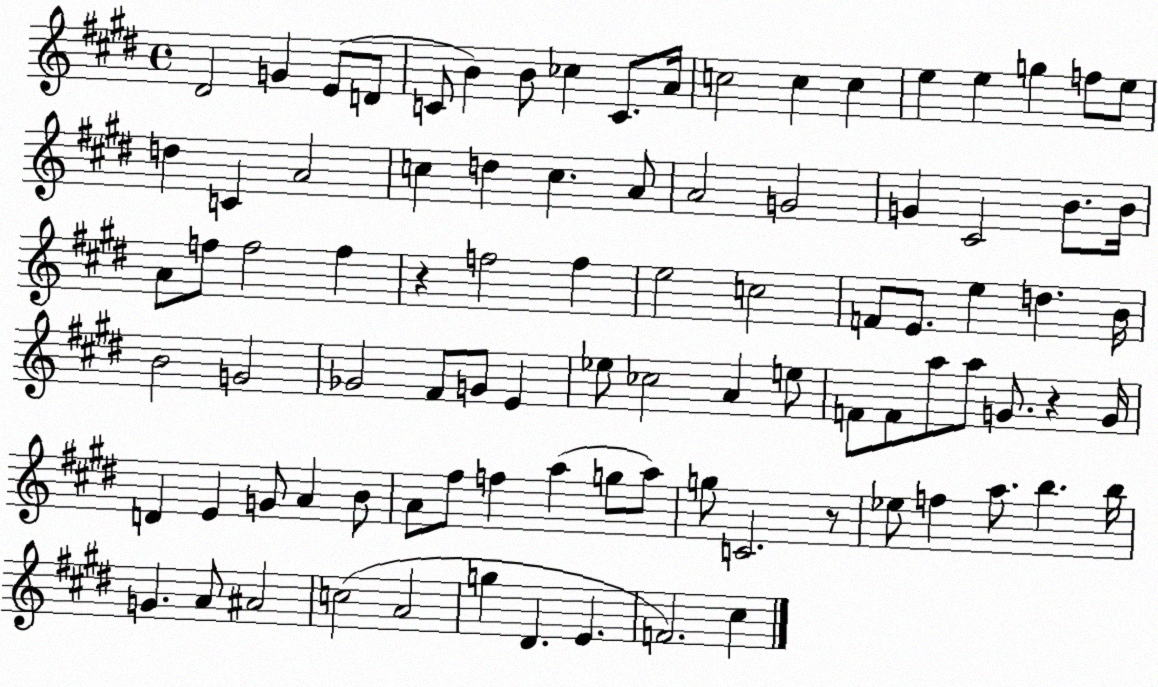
X:1
T:
M:C
L:1/8
K:E
D4 =G2 (E =D | =C B2) B _c2 =C3/2 A/2 | =c4 =c2 =c2 | e2 e2 =g2 =f e |
=d2 =C2 A4 | =c2 =d2 =c3 A | A4 =G4 | =G2 C4 B3/2 B/2 |
A =f =f4 =f2 | z2 =f4 =f2 | e4 =c4 | =F E3/2 e2 =d3 B/2 |
B4 =G4 | _G4 F =G E2 | _e _c4 A2 =e | =F =F a a =G3/2 z2 =G/2 |
=D2 E2 =G A2 B | A f =f2 (a2 =g a) | =g =C6 z | _e =f2 a3/2 b3 b/2 |
=G3 A ^A4 | (=c4 A4 | =g2 D3 E3 | =F6) c2 |]